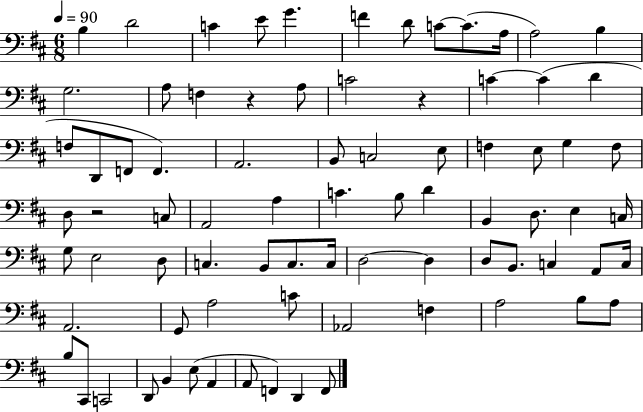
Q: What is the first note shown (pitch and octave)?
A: B3